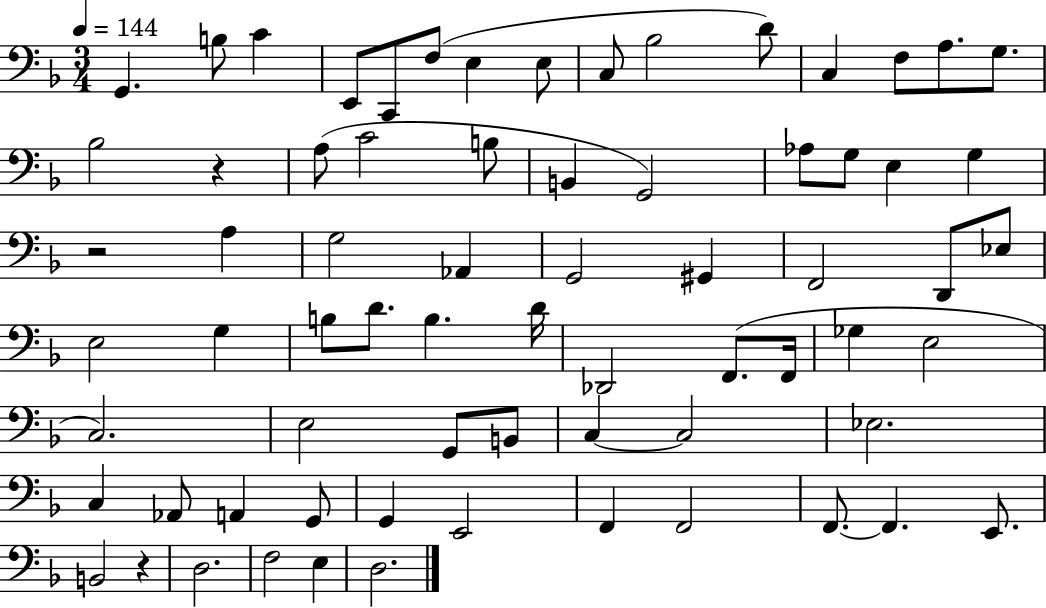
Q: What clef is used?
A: bass